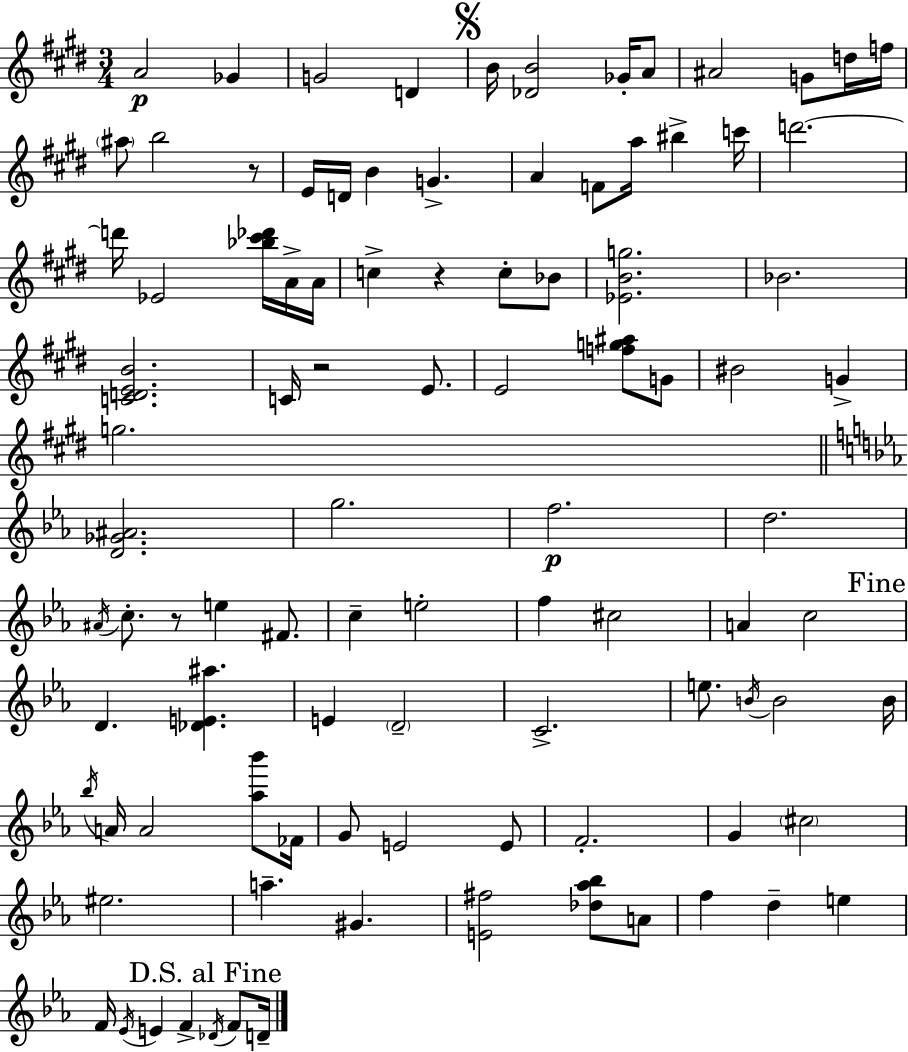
{
  \clef treble
  \numericTimeSignature
  \time 3/4
  \key e \major
  a'2\p ges'4 | g'2 d'4 | \mark \markup { \musicglyph "scripts.segno" } b'16 <des' b'>2 ges'16-. a'8 | ais'2 g'8 d''16 f''16 | \break \parenthesize ais''8 b''2 r8 | e'16 d'16 b'4 g'4.-> | a'4 f'8 a''16 bis''4-> c'''16 | d'''2.~ | \break d'''16 ees'2 <bes'' cis''' des'''>16 a'16-> a'16 | c''4-> r4 c''8-. bes'8 | <ees' b' g''>2. | bes'2. | \break <c' d' e' b'>2. | c'16 r2 e'8. | e'2 <f'' g'' ais''>8 g'8 | bis'2 g'4-> | \break g''2. | \bar "||" \break \key ees \major <d' ges' ais'>2. | g''2. | f''2.\p | d''2. | \break \acciaccatura { ais'16 } c''8.-. r8 e''4 fis'8. | c''4-- e''2-. | f''4 cis''2 | a'4 c''2 | \break \once \override Score.RehearsalMark.break-visibility = #begin-of-line-invisible \once \override Score.RehearsalMark.self-alignment-X = #RIGHT \mark "Fine" d'4. <des' e' ais''>4. | e'4 \parenthesize d'2-- | c'2.-> | e''8. \acciaccatura { b'16 } b'2 b'16 | \break \acciaccatura { bes''16 } a'16 a'2 <aes'' bes'''>8 fes'16 | g'8 e'2 e'8 | f'2.-. | g'4 \parenthesize cis''2 | \break eis''2. | a''4.-- gis'4. | <e' fis''>2 <des'' aes'' bes''>8 a'8 | f''4 d''4-- e''4 | \break f'16 \acciaccatura { ees'16 } e'4 f'4-> \acciaccatura { des'16 } f'8 d'16-- | \once \override Score.RehearsalMark.break-visibility = #begin-of-line-invisible \once \override Score.RehearsalMark.self-alignment-X = #RIGHT \mark "D.S. al Fine" \bar "|."
}